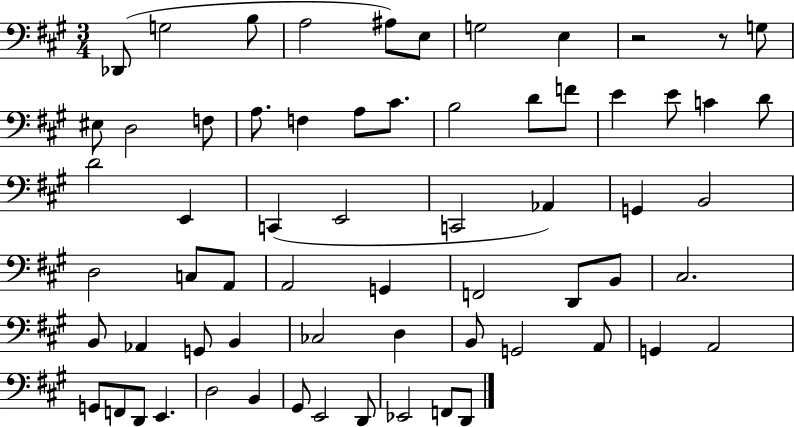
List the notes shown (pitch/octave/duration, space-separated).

Db2/e G3/h B3/e A3/h A#3/e E3/e G3/h E3/q R/h R/e G3/e E#3/e D3/h F3/e A3/e. F3/q A3/e C#4/e. B3/h D4/e F4/e E4/q E4/e C4/q D4/e D4/h E2/q C2/q E2/h C2/h Ab2/q G2/q B2/h D3/h C3/e A2/e A2/h G2/q F2/h D2/e B2/e C#3/h. B2/e Ab2/q G2/e B2/q Cb3/h D3/q B2/e G2/h A2/e G2/q A2/h G2/e F2/e D2/e E2/q. D3/h B2/q G#2/e E2/h D2/e Eb2/h F2/e D2/e